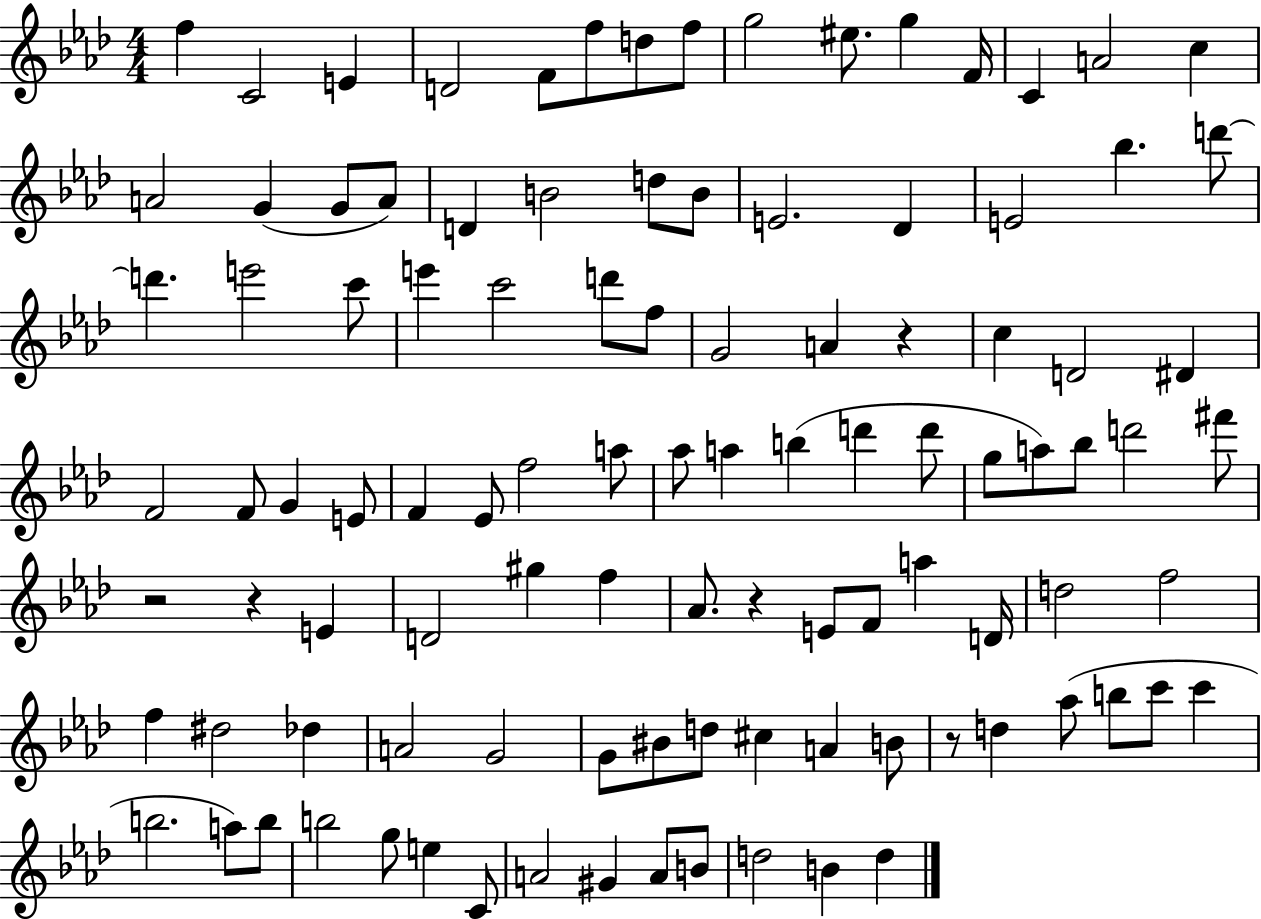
F5/q C4/h E4/q D4/h F4/e F5/e D5/e F5/e G5/h E#5/e. G5/q F4/s C4/q A4/h C5/q A4/h G4/q G4/e A4/e D4/q B4/h D5/e B4/e E4/h. Db4/q E4/h Bb5/q. D6/e D6/q. E6/h C6/e E6/q C6/h D6/e F5/e G4/h A4/q R/q C5/q D4/h D#4/q F4/h F4/e G4/q E4/e F4/q Eb4/e F5/h A5/e Ab5/e A5/q B5/q D6/q D6/e G5/e A5/e Bb5/e D6/h F#6/e R/h R/q E4/q D4/h G#5/q F5/q Ab4/e. R/q E4/e F4/e A5/q D4/s D5/h F5/h F5/q D#5/h Db5/q A4/h G4/h G4/e B#4/e D5/e C#5/q A4/q B4/e R/e D5/q Ab5/e B5/e C6/e C6/q B5/h. A5/e B5/e B5/h G5/e E5/q C4/e A4/h G#4/q A4/e B4/e D5/h B4/q D5/q